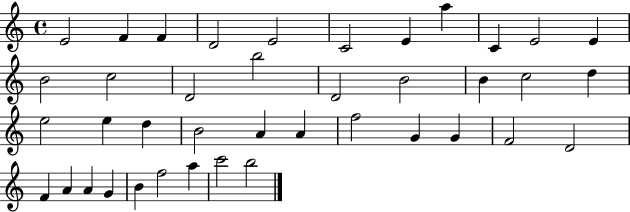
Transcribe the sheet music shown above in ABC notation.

X:1
T:
M:C
L:1/8
K:C
E4 F2 F2 | D4 E4 | C4 E2 a2 | C2 E4 E2 |
B4 c4 | D4 b4 | D4 B4 | B2 c4 d2 |
e4 e2 d2 | B4 A2 A2 | f4 G2 G2 | F4 D4 |
F2 A2 A2 G2 | B2 f4 a2 | c'4 b4 |]